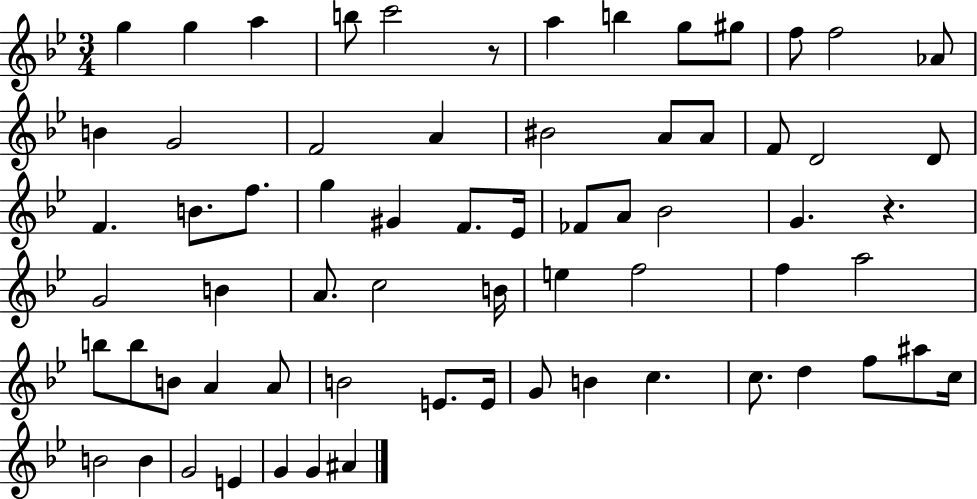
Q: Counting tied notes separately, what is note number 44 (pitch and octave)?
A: B5